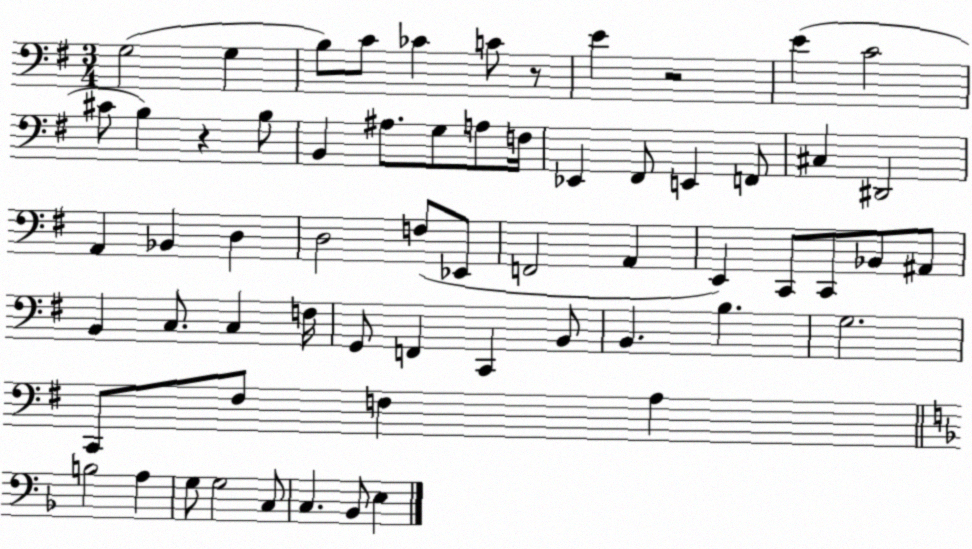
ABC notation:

X:1
T:
M:3/4
L:1/8
K:G clef=bass
(G,4 G,2 | B,) C _C2 =C z | E2 z4 | (E2 C4 |
^C B,2) z2 B, | B,,2 ^A,3/2 G, =A, =F,/2 | _E,,2 F,, =E,,2 =F,, | ^C,2 ^D,,4 |
A,,2 _B,,2 D,2 | D,4 (=F, _E,, | =F,,4 A,,2 | E,,2) C,, C,, _B,, ^A,, |
B,,2 C,3/2 C,2 =F,/2 | G,, =F,,2 C,,2 B,, | B,,3 B,3 | G,6 |
C,, F, =F,2 A,2 ||
K:F clef=bass
=B,4 A,2 | G, G,4 C, | C,3 B,, E,2 |]